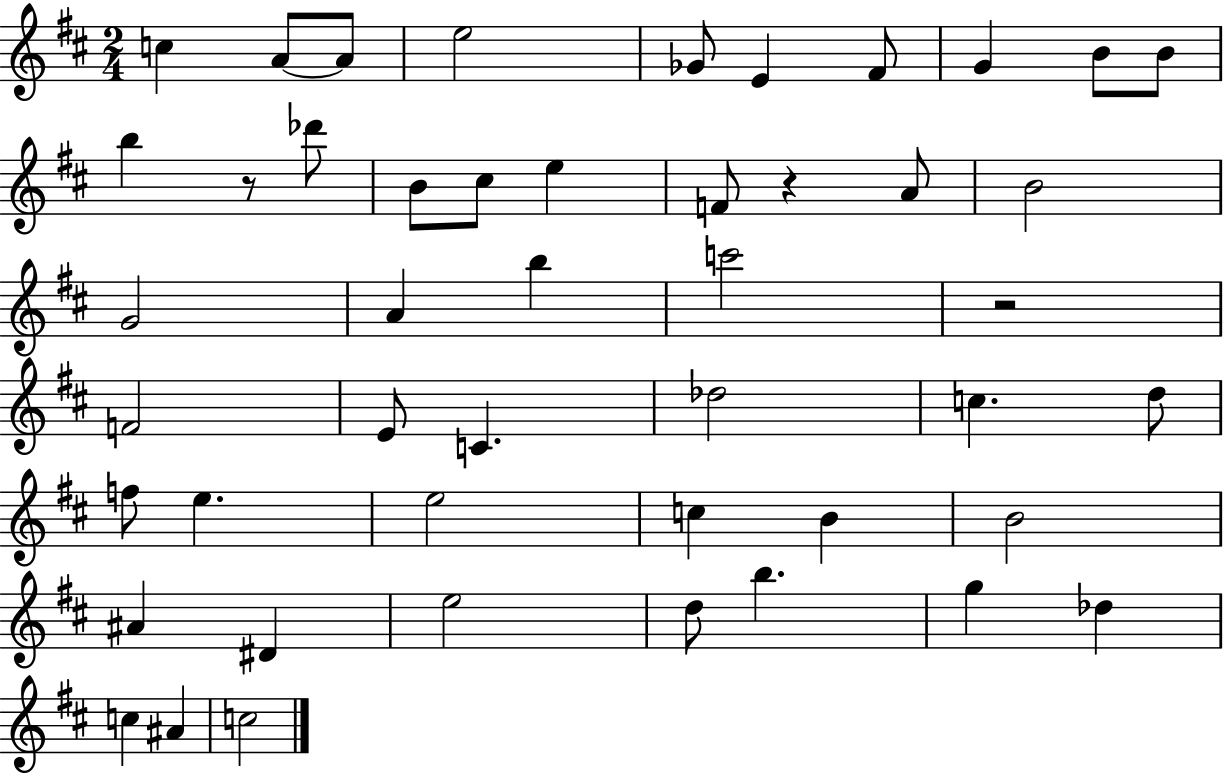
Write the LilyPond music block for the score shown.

{
  \clef treble
  \numericTimeSignature
  \time 2/4
  \key d \major
  c''4 a'8~ a'8 | e''2 | ges'8 e'4 fis'8 | g'4 b'8 b'8 | \break b''4 r8 des'''8 | b'8 cis''8 e''4 | f'8 r4 a'8 | b'2 | \break g'2 | a'4 b''4 | c'''2 | r2 | \break f'2 | e'8 c'4. | des''2 | c''4. d''8 | \break f''8 e''4. | e''2 | c''4 b'4 | b'2 | \break ais'4 dis'4 | e''2 | d''8 b''4. | g''4 des''4 | \break c''4 ais'4 | c''2 | \bar "|."
}